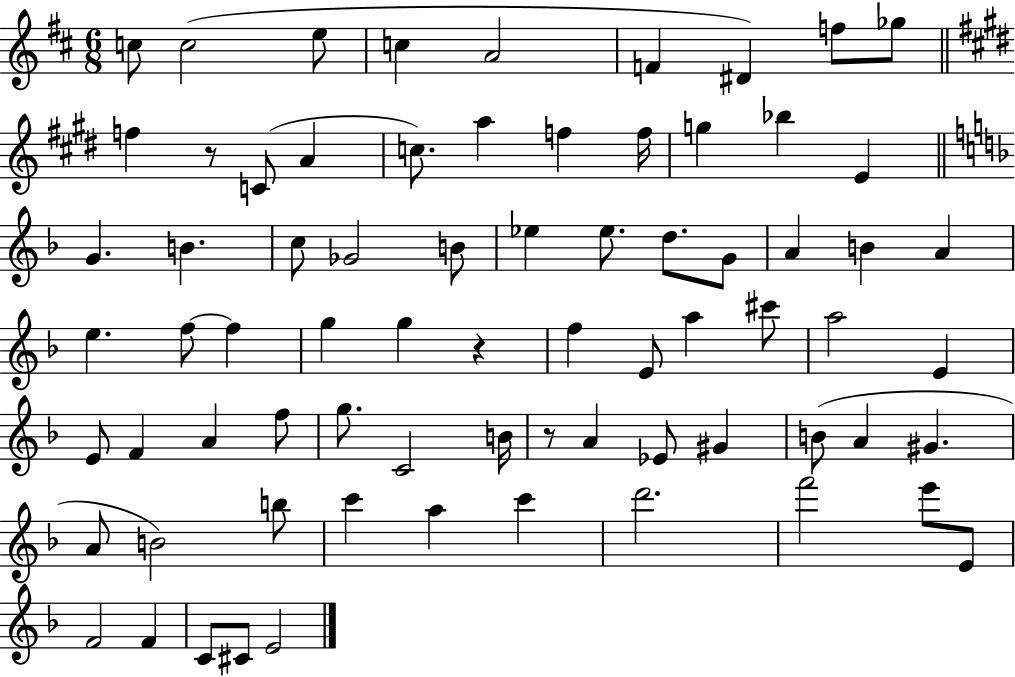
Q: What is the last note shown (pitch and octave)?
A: E4